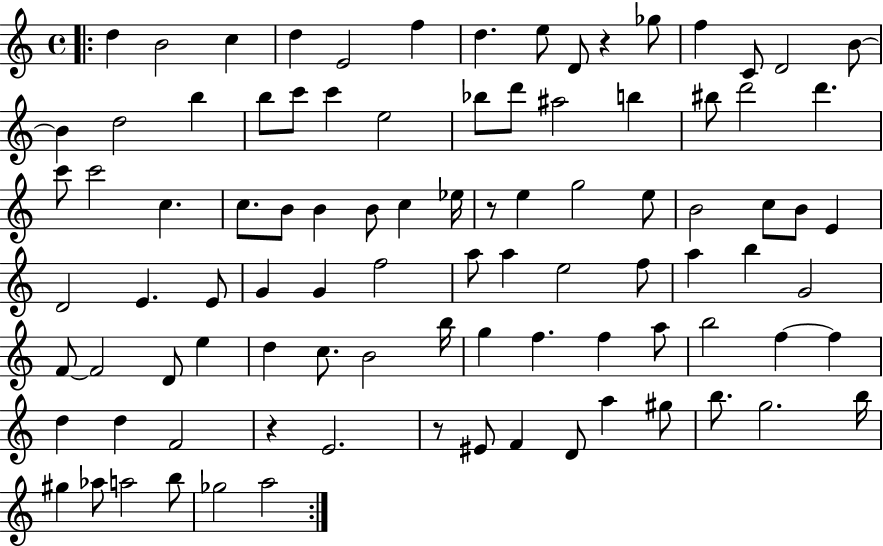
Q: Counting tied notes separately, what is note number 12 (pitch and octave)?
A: C4